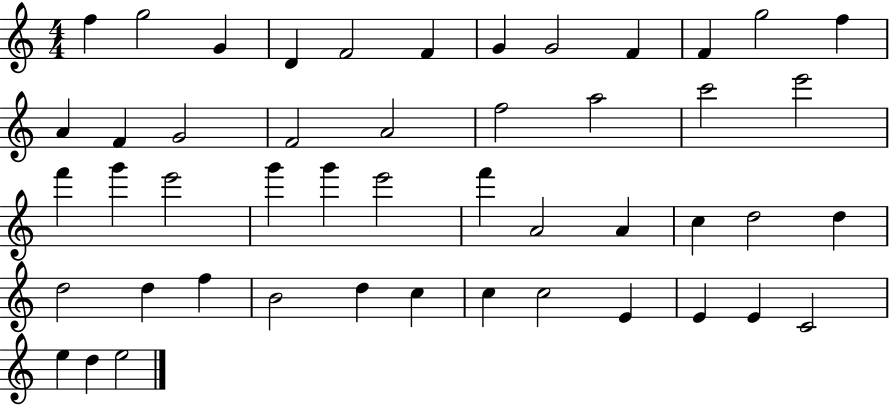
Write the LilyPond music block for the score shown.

{
  \clef treble
  \numericTimeSignature
  \time 4/4
  \key c \major
  f''4 g''2 g'4 | d'4 f'2 f'4 | g'4 g'2 f'4 | f'4 g''2 f''4 | \break a'4 f'4 g'2 | f'2 a'2 | f''2 a''2 | c'''2 e'''2 | \break f'''4 g'''4 e'''2 | g'''4 g'''4 e'''2 | f'''4 a'2 a'4 | c''4 d''2 d''4 | \break d''2 d''4 f''4 | b'2 d''4 c''4 | c''4 c''2 e'4 | e'4 e'4 c'2 | \break e''4 d''4 e''2 | \bar "|."
}